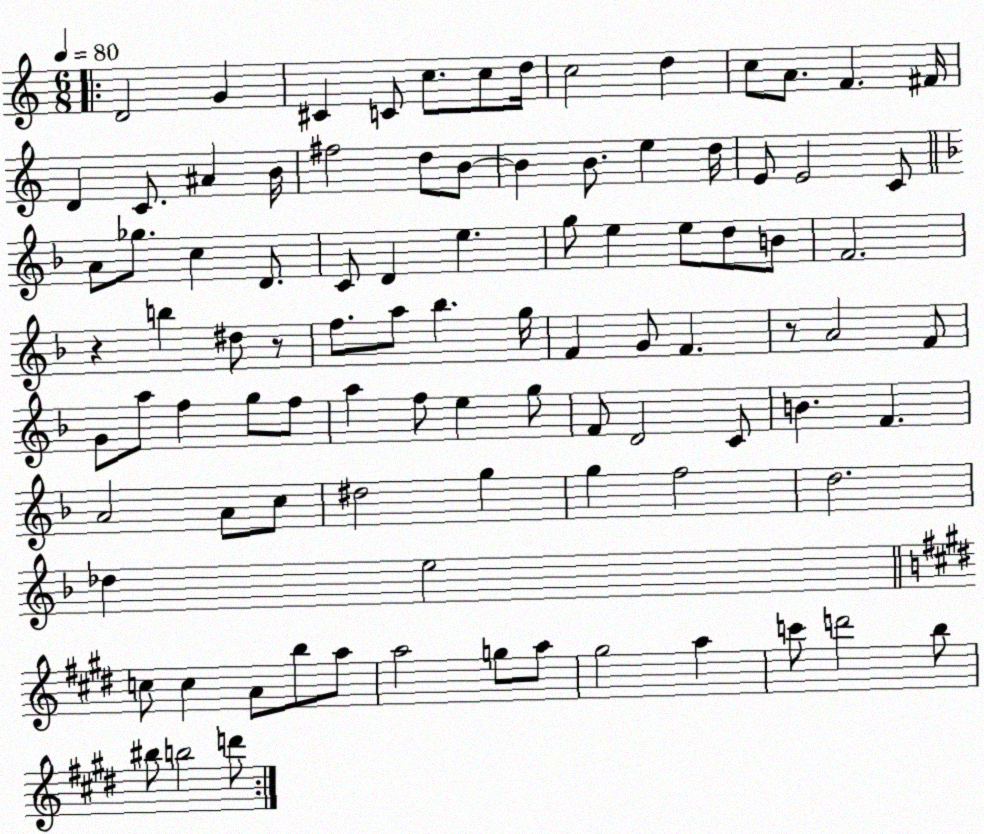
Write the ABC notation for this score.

X:1
T:
M:6/8
L:1/8
Q:1/4=80
K:C
|: D4 G2 | ^C2 =C =c3/2 =c d/2 | c4 d2 | c A3/2 F3 ^F/2 |
D2 C3/2 ^A2 B/2 | ^f4 d B- | B2 B3/2 e2 d/2 | E E4 C ||
K:F
A _g3/2 c2 D3/2 | C D2 e3 | g e2 e d =B | F6 |
z2 =b2 ^d z | f3/2 a b3 g/2 | F2 G F3 | z A4 F |
G a f2 g f | a2 f e2 g | F D4 C | =B3 F3 |
A4 A c | ^d4 g2 | g2 f4 | d6 |
_d2 e4 ||
K:E
=c =c2 A b a | a4 =g a | g4 a2 | =c' =d'4 b |
^b =b4 =d' :|